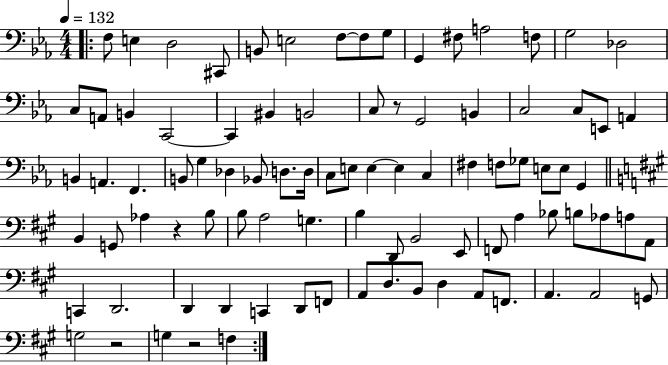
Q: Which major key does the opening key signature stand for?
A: Eb major